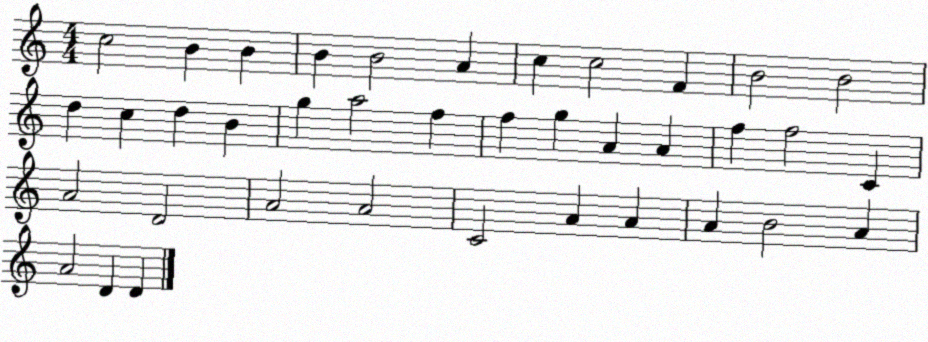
X:1
T:
M:4/4
L:1/8
K:C
c4 B2 B2 | B2 B4 A2 | c2 c4 F2 | B4 B4 |
d2 c2 d2 B2 | g2 a4 f2 | f2 g2 A2 A2 | f2 f4 C2 |
A4 D4 | A4 A4 | C4 A2 A2 | A2 B4 A2 |
A4 D2 D2 |]